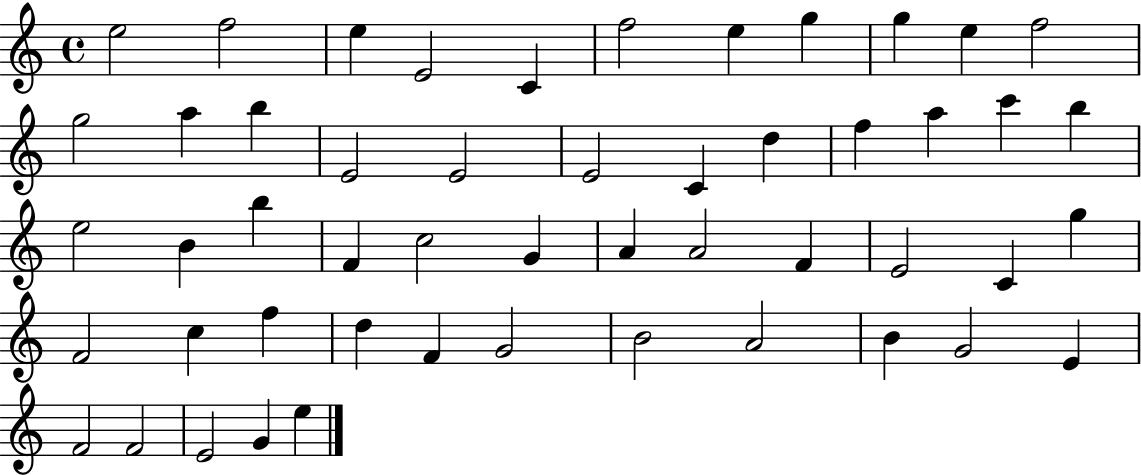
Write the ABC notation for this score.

X:1
T:
M:C
L:1/8
K:C
e4 f4 | e2 E4 C2 | f4 e2 g2 | g2 e2 f4 |
g4 a2 b2 | E4 E4 | E4 C2 d2 | f2 a2 c'2 b2 |
e4 B2 b2 | F2 c4 G2 | A2 A4 F2 | E4 C2 g2 |
F4 c2 f2 | d2 F2 G4 | B4 A4 | B2 G4 E2 |
F4 F4 | E4 G2 e2 |]